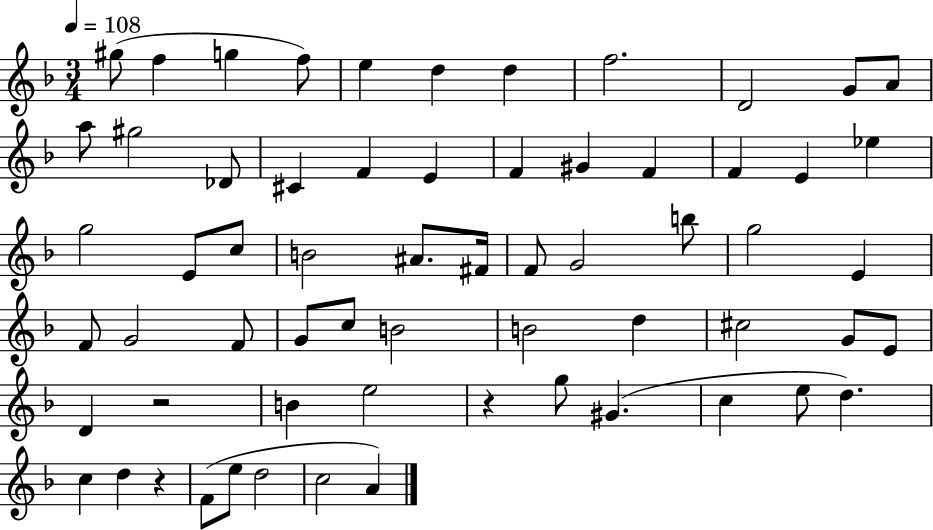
X:1
T:
M:3/4
L:1/8
Q:1/4=108
K:F
(^g f2 =g2 f) | e2 d2 d2 | f6 | D4 G A |
a ^g4 _D | ^C2 F2 E2 | F2 ^G2 F2 | F2 E2 _e2 |
g4 E c | =B4 ^A3/2 ^F/2 | F G4 =b | g4 E2 |
F G4 F | G c =B4 | =B4 d2 | ^c4 G E |
D2 z4 | =B2 e4 | z2 g (^G3 | c2 e d3) |
c2 d2 z2 | (F e d4 | c4 A2) |]